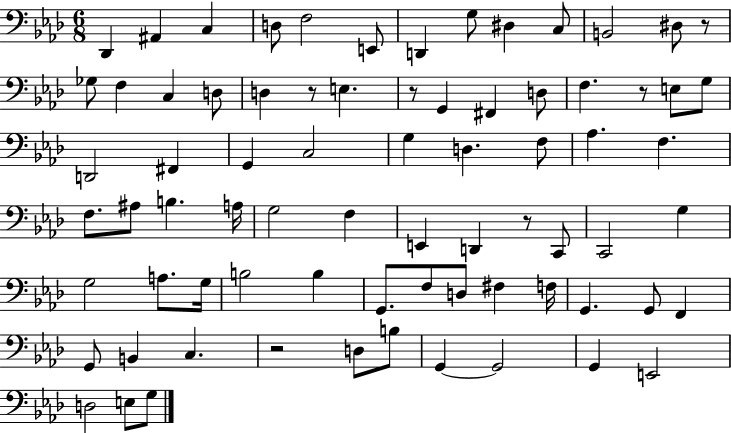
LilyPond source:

{
  \clef bass
  \numericTimeSignature
  \time 6/8
  \key aes \major
  des,4 ais,4 c4 | d8 f2 e,8 | d,4 g8 dis4 c8 | b,2 dis8 r8 | \break ges8 f4 c4 d8 | d4 r8 e4. | r8 g,4 fis,4 d8 | f4. r8 e8 g8 | \break d,2 fis,4 | g,4 c2 | g4 d4. f8 | aes4. f4. | \break f8. ais8 b4. a16 | g2 f4 | e,4 d,4 r8 c,8 | c,2 g4 | \break g2 a8. g16 | b2 b4 | g,8. f8 d8 fis4 f16 | g,4. g,8 f,4 | \break g,8 b,4 c4. | r2 d8 b8 | g,4~ g,2 | g,4 e,2 | \break d2 e8 g8 | \bar "|."
}